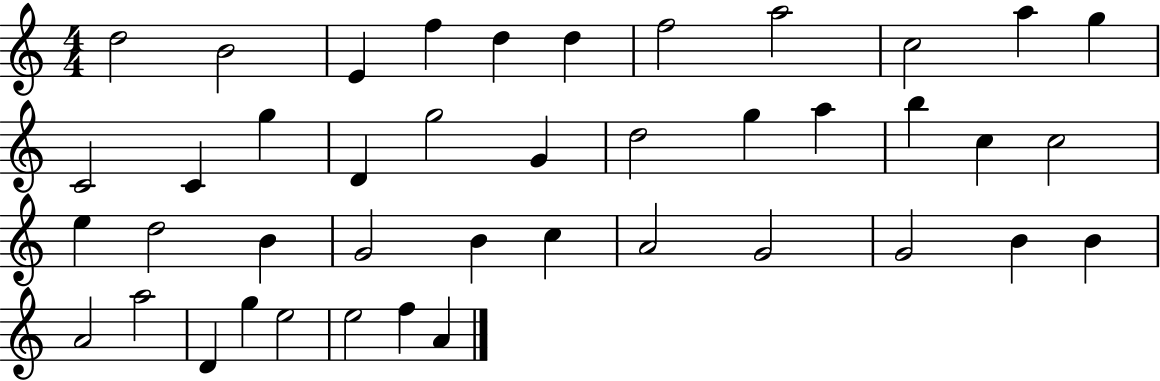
D5/h B4/h E4/q F5/q D5/q D5/q F5/h A5/h C5/h A5/q G5/q C4/h C4/q G5/q D4/q G5/h G4/q D5/h G5/q A5/q B5/q C5/q C5/h E5/q D5/h B4/q G4/h B4/q C5/q A4/h G4/h G4/h B4/q B4/q A4/h A5/h D4/q G5/q E5/h E5/h F5/q A4/q